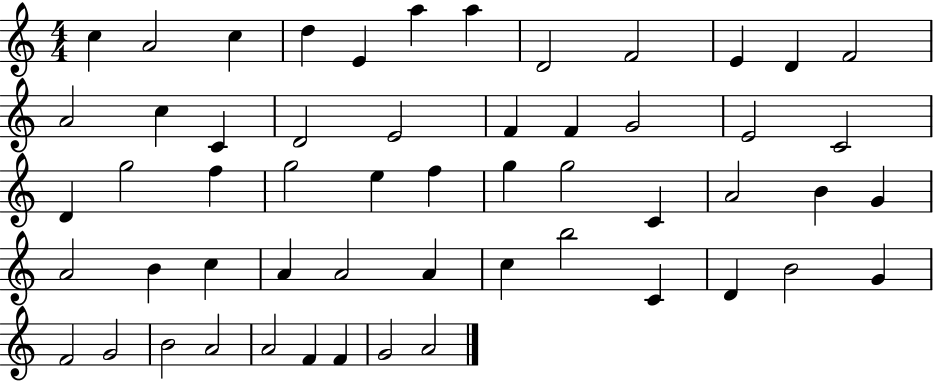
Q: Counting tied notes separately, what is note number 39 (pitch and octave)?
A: A4